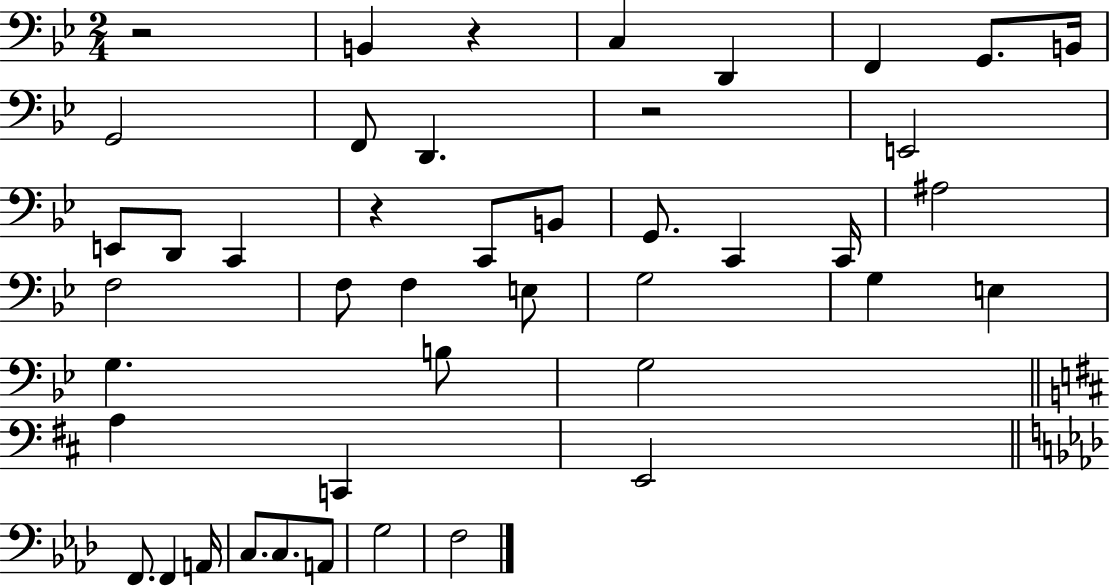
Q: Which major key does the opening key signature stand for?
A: Bb major